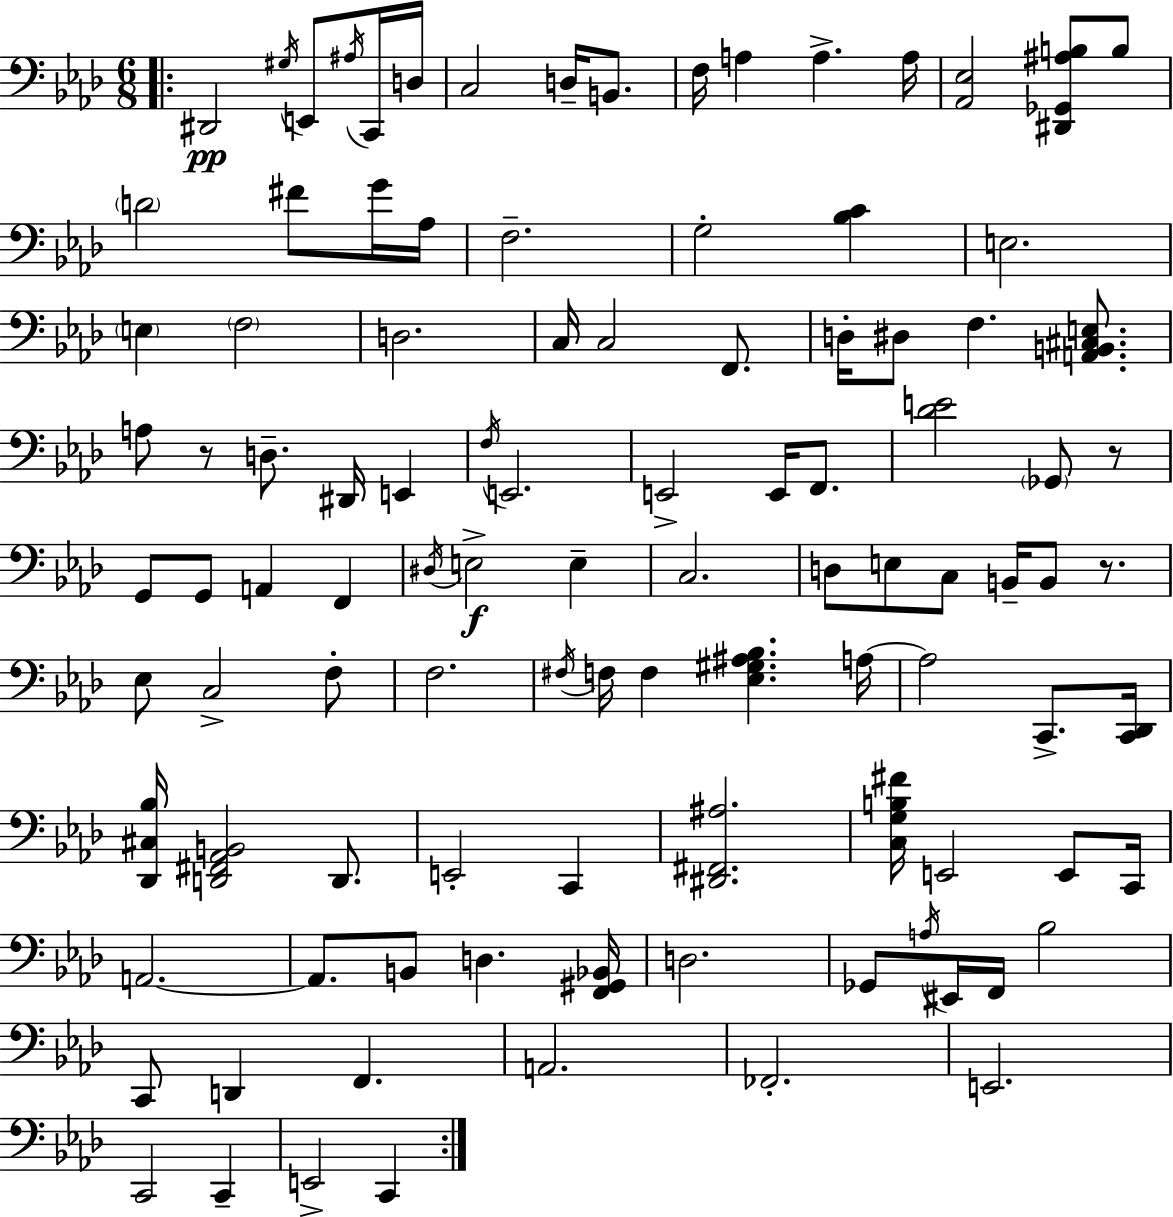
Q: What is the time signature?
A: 6/8